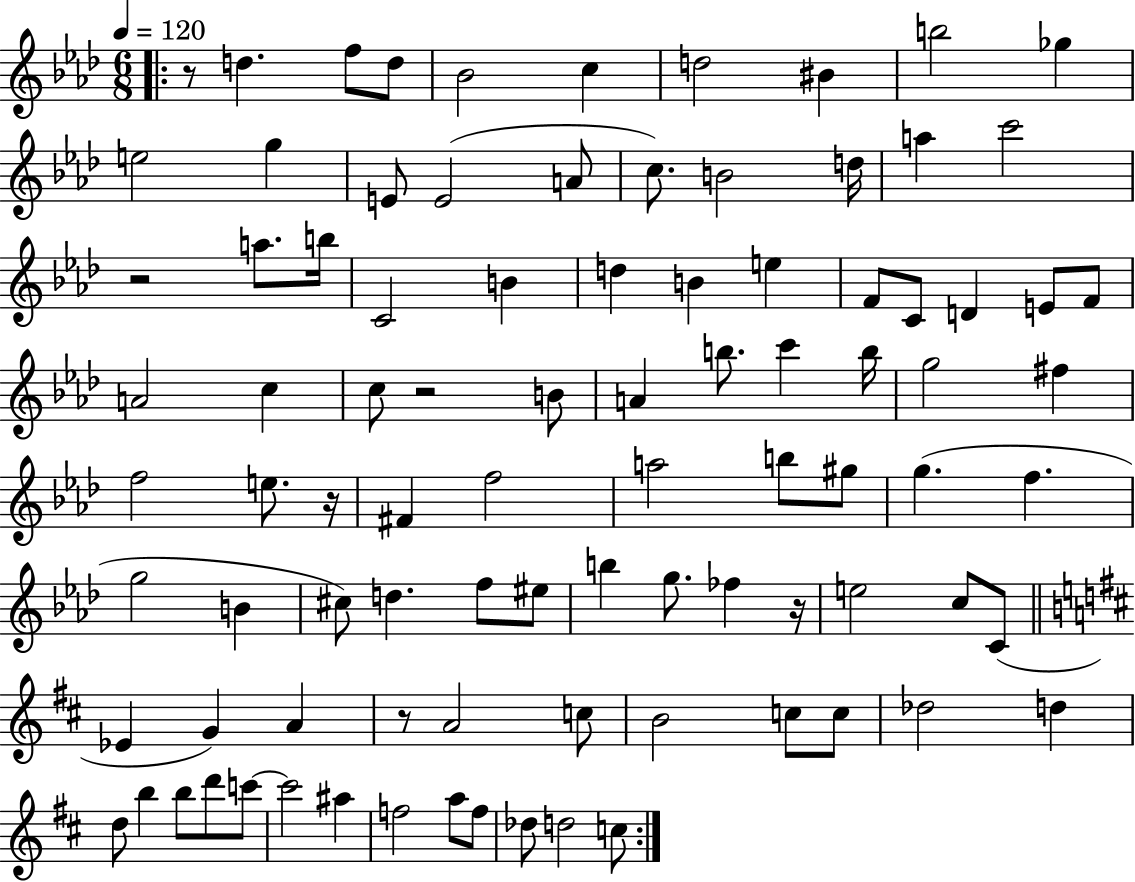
R/e D5/q. F5/e D5/e Bb4/h C5/q D5/h B#4/q B5/h Gb5/q E5/h G5/q E4/e E4/h A4/e C5/e. B4/h D5/s A5/q C6/h R/h A5/e. B5/s C4/h B4/q D5/q B4/q E5/q F4/e C4/e D4/q E4/e F4/e A4/h C5/q C5/e R/h B4/e A4/q B5/e. C6/q B5/s G5/h F#5/q F5/h E5/e. R/s F#4/q F5/h A5/h B5/e G#5/e G5/q. F5/q. G5/h B4/q C#5/e D5/q. F5/e E#5/e B5/q G5/e. Fb5/q R/s E5/h C5/e C4/e Eb4/q G4/q A4/q R/e A4/h C5/e B4/h C5/e C5/e Db5/h D5/q D5/e B5/q B5/e D6/e C6/e C6/h A#5/q F5/h A5/e F5/e Db5/e D5/h C5/e